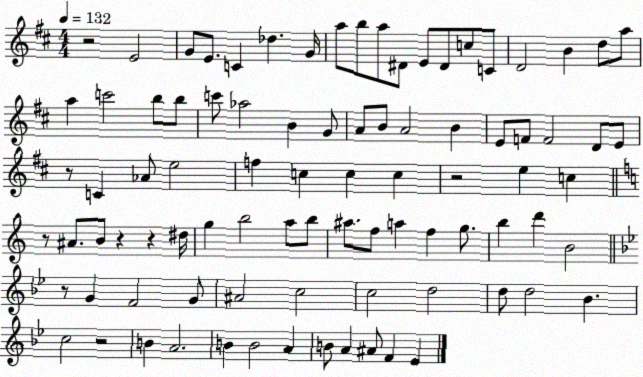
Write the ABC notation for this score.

X:1
T:
M:4/4
L:1/8
Q:1/4=132
K:D
z4 E4 | G E3/2 =C2 _d3 G/2 | a b a ^D E ^D =c =C | D4 B2 d a |
a2 =c'4 b b | =c' _a4 B2 G | A B A4 B2 | E =F =F4 D E |
z =C2 _A e4 | =f2 =c2 =c2 =c2 | z4 e2 =c2 ||
K:C
z ^A3/2 B z2 z2 ^d/2 | g2 b4 a b | ^a3/2 f =a2 f2 g3/2 | b2 d'2 B4 ||
K:Bb
z G2 F4 G | ^A4 c4 | c4 d4 | d d4 B3 |
c4 z4 | =B2 A6 | =B2 =B4 A2 | =B A2 ^A F2 E2 |]